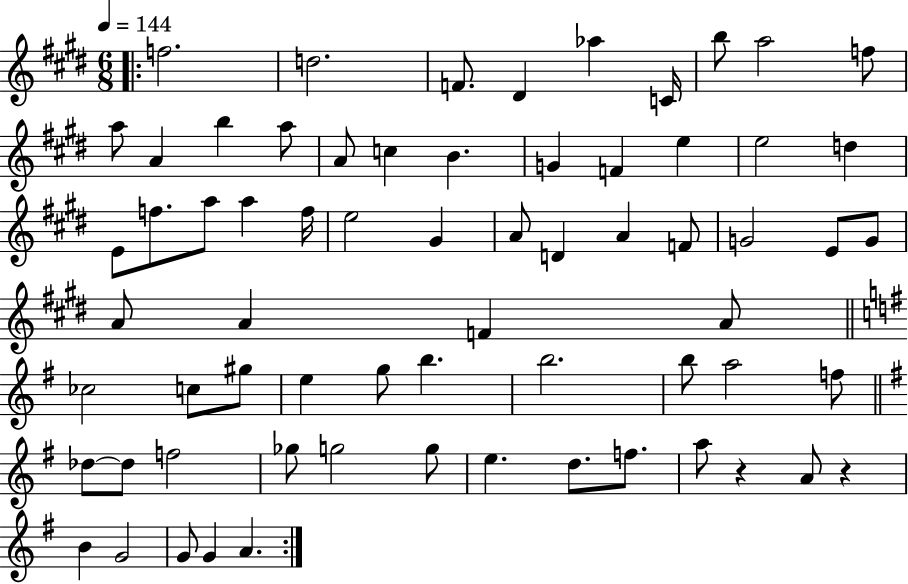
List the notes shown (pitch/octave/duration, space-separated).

F5/h. D5/h. F4/e. D#4/q Ab5/q C4/s B5/e A5/h F5/e A5/e A4/q B5/q A5/e A4/e C5/q B4/q. G4/q F4/q E5/q E5/h D5/q E4/e F5/e. A5/e A5/q F5/s E5/h G#4/q A4/e D4/q A4/q F4/e G4/h E4/e G4/e A4/e A4/q F4/q A4/e Cb5/h C5/e G#5/e E5/q G5/e B5/q. B5/h. B5/e A5/h F5/e Db5/e Db5/e F5/h Gb5/e G5/h G5/e E5/q. D5/e. F5/e. A5/e R/q A4/e R/q B4/q G4/h G4/e G4/q A4/q.